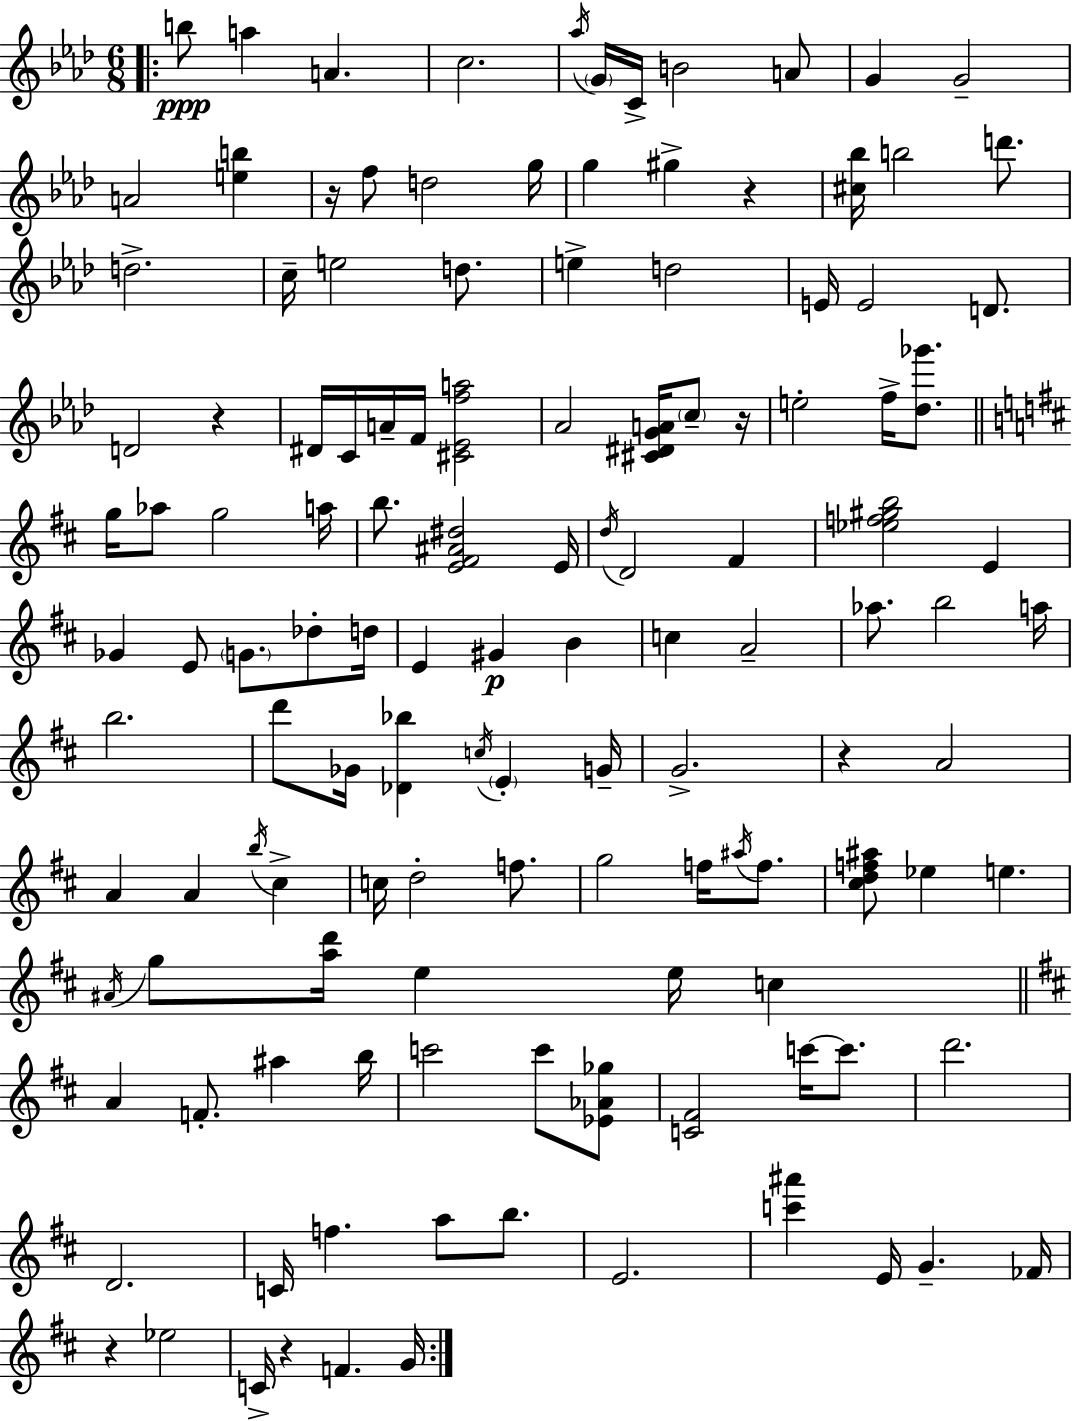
B5/e A5/q A4/q. C5/h. {Ab5/s} G4/s C4/s B4/h A4/e G4/q G4/h A4/h [E5,B5]/q R/s F5/e D5/h G5/s G5/q G#5/q R/q [C#5,Bb5]/s B5/h D6/e. D5/h. C5/s E5/h D5/e. E5/q D5/h E4/s E4/h D4/e. D4/h R/q D#4/s C4/s A4/s F4/s [C#4,Eb4,F5,A5]/h Ab4/h [C#4,D#4,G4,A4]/s C5/e R/s E5/h F5/s [Db5,Gb6]/e. G5/s Ab5/e G5/h A5/s B5/e. [E4,F#4,A#4,D#5]/h E4/s {D5/s} D4/h F#4/q [Eb5,F5,G#5,B5]/h E4/q Gb4/q E4/e G4/e. Db5/e D5/s E4/q G#4/q B4/q C5/q A4/h Ab5/e. B5/h A5/s B5/h. D6/e Gb4/s [Db4,Bb5]/q {C5/s} E4/q G4/s G4/h. R/q A4/h A4/q A4/q {B5/s} C#5/q C5/s D5/h F5/e. G5/h F5/s {A#5/s} F5/e. [C#5,D5,F5,A#5]/e Eb5/q E5/q. {A#4/s} G5/e [A5,D6]/s E5/q E5/s C5/q A4/q F4/e. A#5/q B5/s C6/h C6/e [Eb4,Ab4,Gb5]/e [C4,F#4]/h C6/s C6/e. D6/h. D4/h. C4/s F5/q. A5/e B5/e. E4/h. [C6,A#6]/q E4/s G4/q. Fb4/s R/q Eb5/h C4/s R/q F4/q. G4/s